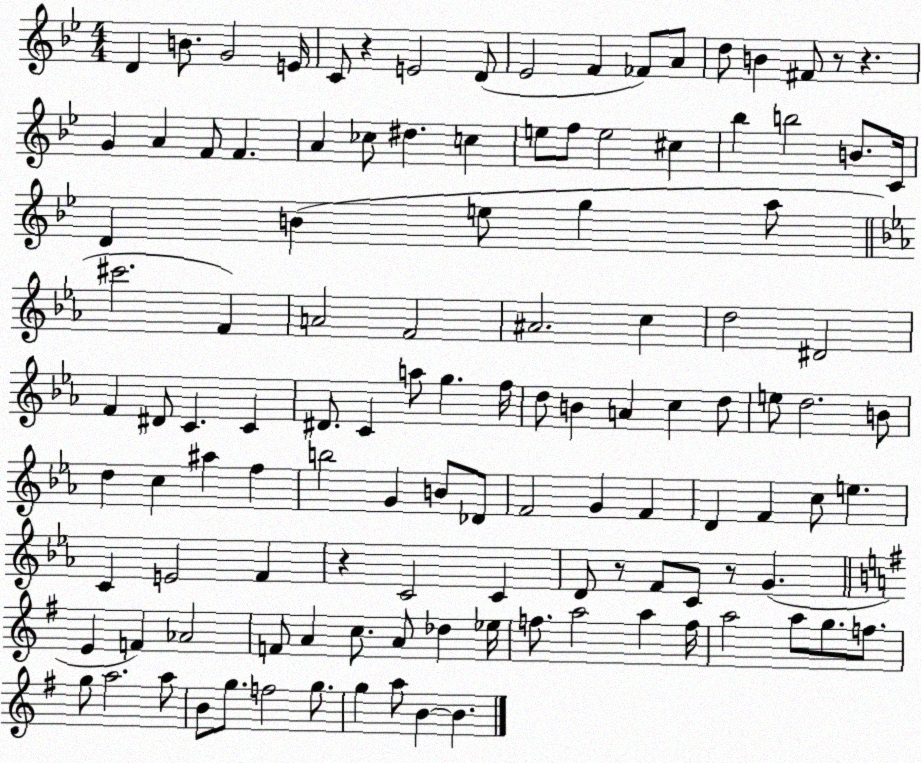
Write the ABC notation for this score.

X:1
T:
M:4/4
L:1/8
K:Bb
D2 =B3/2 G4 =E/2 | C z2 =E4 (D | E4 F2 _F) A | d =B2 ^F z z3 |
G2 A2 F F3 | A2 _c ^d3 =c2 | =e f =e4 ^c2 | b2 =b4 =B3/2 C/2 |
D2 (=B2 =e g2 a ||
K:Cm
^c'6 F2) | =A4 F4 | ^A6 c2 | d4 ^D4 |
F2 ^D C3 C2 | ^D3/2 C2 =a g3 f/2 | d =B2 =A2 c2 d | =e d6 =B |
d2 c2 ^a2 f2 | =b4 G2 =B _D | F4 G2 F2 | D2 F2 c =e3 |
C2 =E4 F2 | z2 C4 C2 | D z F C z (G3 ||
K:G
E2 =F2) _A4 | =F A2 c3/2 A _d2 _e/2 | =f3/2 a4 a2 =f/2 | a4 a g3/2 =f3/2 |
g a6 a | B g3/2 =f4 g3/2 | g2 a B2- B3 |]